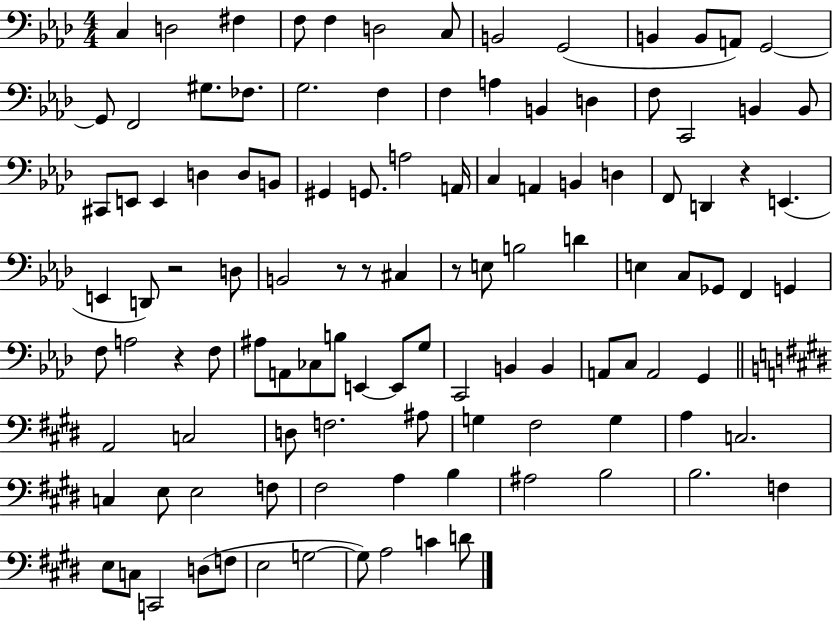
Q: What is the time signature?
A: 4/4